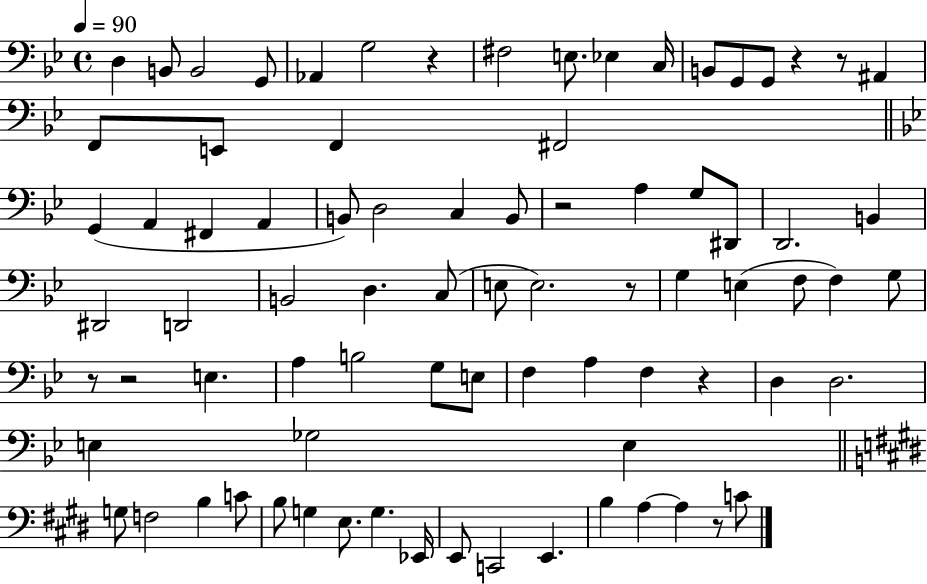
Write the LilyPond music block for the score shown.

{
  \clef bass
  \time 4/4
  \defaultTimeSignature
  \key bes \major
  \tempo 4 = 90
  d4 b,8 b,2 g,8 | aes,4 g2 r4 | fis2 e8. ees4 c16 | b,8 g,8 g,8 r4 r8 ais,4 | \break f,8 e,8 f,4 fis,2 | \bar "||" \break \key g \minor g,4( a,4 fis,4 a,4 | b,8) d2 c4 b,8 | r2 a4 g8 dis,8 | d,2. b,4 | \break dis,2 d,2 | b,2 d4. c8( | e8 e2.) r8 | g4 e4( f8 f4) g8 | \break r8 r2 e4. | a4 b2 g8 e8 | f4 a4 f4 r4 | d4 d2. | \break e4 ges2 e4 | \bar "||" \break \key e \major g8 f2 b4 c'8 | b8 g4 e8. g4. ees,16 | e,8 c,2 e,4. | b4 a4~ a4 r8 c'8 | \break \bar "|."
}